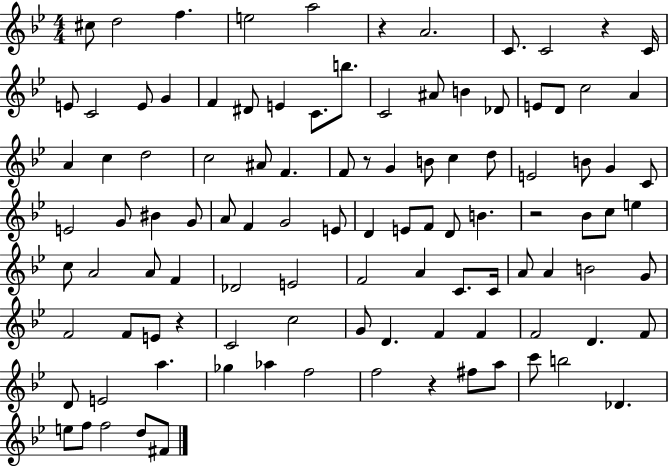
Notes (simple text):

C#5/e D5/h F5/q. E5/h A5/h R/q A4/h. C4/e. C4/h R/q C4/s E4/e C4/h E4/e G4/q F4/q D#4/e E4/q C4/e. B5/e. C4/h A#4/e B4/q Db4/e E4/e D4/e C5/h A4/q A4/q C5/q D5/h C5/h A#4/e F4/q. F4/e R/e G4/q B4/e C5/q D5/e E4/h B4/e G4/q C4/e E4/h G4/e B#4/q G4/e A4/e F4/q G4/h E4/e D4/q E4/e F4/e D4/e B4/q. R/h Bb4/e C5/e E5/q C5/e A4/h A4/e F4/q Db4/h E4/h F4/h A4/q C4/e. C4/s A4/e A4/q B4/h G4/e F4/h F4/e E4/e R/q C4/h C5/h G4/e D4/q. F4/q F4/q F4/h D4/q. F4/e D4/e E4/h A5/q. Gb5/q Ab5/q F5/h F5/h R/q F#5/e A5/e C6/e B5/h Db4/q. E5/e F5/e F5/h D5/e F#4/e